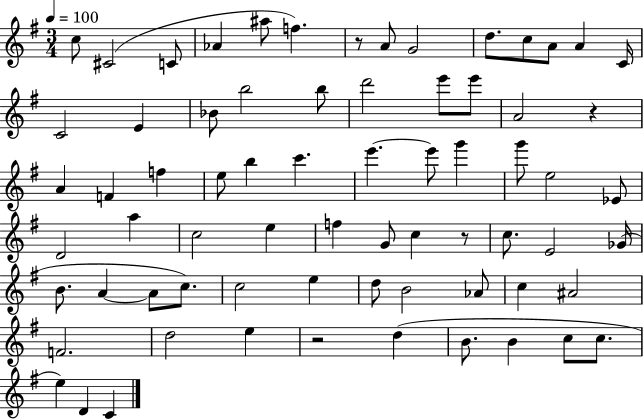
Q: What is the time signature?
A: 3/4